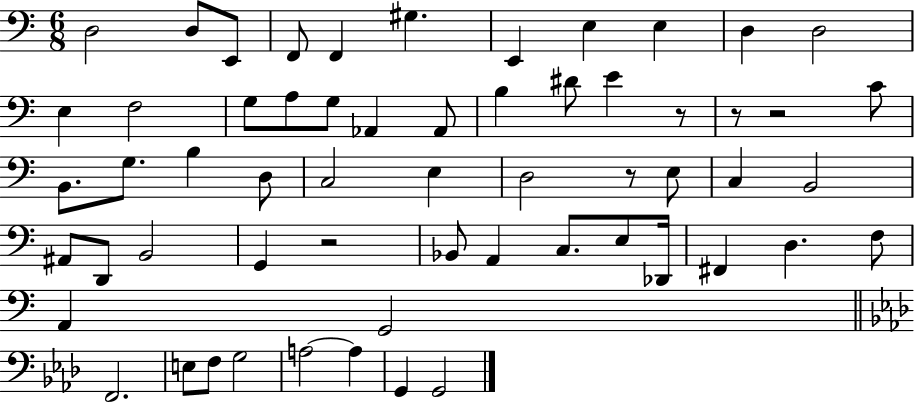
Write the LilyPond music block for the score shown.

{
  \clef bass
  \numericTimeSignature
  \time 6/8
  \key c \major
  d2 d8 e,8 | f,8 f,4 gis4. | e,4 e4 e4 | d4 d2 | \break e4 f2 | g8 a8 g8 aes,4 aes,8 | b4 dis'8 e'4 r8 | r8 r2 c'8 | \break b,8. g8. b4 d8 | c2 e4 | d2 r8 e8 | c4 b,2 | \break ais,8 d,8 b,2 | g,4 r2 | bes,8 a,4 c8. e8 des,16 | fis,4 d4. f8 | \break a,4 g,2 | \bar "||" \break \key aes \major f,2. | e8 f8 g2 | a2~ a4 | g,4 g,2 | \break \bar "|."
}